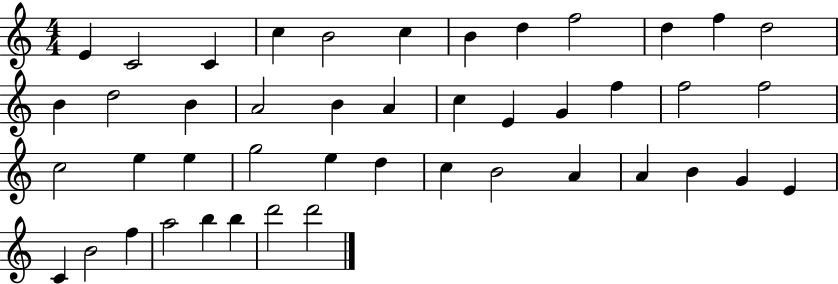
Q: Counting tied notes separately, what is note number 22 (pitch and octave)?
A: F5